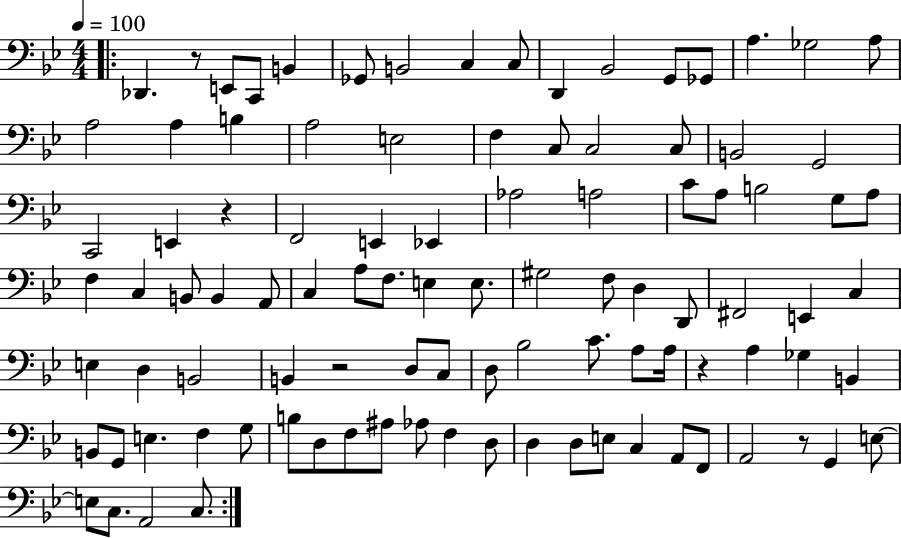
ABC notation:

X:1
T:
M:4/4
L:1/8
Q:1/4=100
K:Bb clef=bass
|: _D,,3 z =E,, C,, =B,,2 | _G,, =B,,4 C,2 C, | D,,2 B,,4 G,, _G,, | A,3 _G,4 A, |
A,4 A,2 =B,2 | A,4 =E,4 | F,2 C, C,4 C, | =B,,4 G,,4 |
C,,4 =E,,2 z2 | F,,4 =E,,2 _E,,2 | _A,4 =A,4 | C A, =B,4 G, A, |
F,2 C,2 =B,, =B,,2 A,, | C,2 A, F,3/2 =E,2 =E,3/2 | ^G,4 F, D,2 D,, | ^F,,4 =E,,2 C,2 |
=E,2 D,2 =B,,4 | =B,,2 z4 D, C, | D, B,4 C3/2 A, A,/2 | z2 A,2 _G,2 =B,,2 |
=B,, G,, =E,3 F,2 G, | =B, D, F, ^A, _A, F,2 D, | D,2 D, =E, C,2 A,, F,, | A,,4 z G,,2 =E,- |
=E, C,3/2 A,,4 C,3/2 :|